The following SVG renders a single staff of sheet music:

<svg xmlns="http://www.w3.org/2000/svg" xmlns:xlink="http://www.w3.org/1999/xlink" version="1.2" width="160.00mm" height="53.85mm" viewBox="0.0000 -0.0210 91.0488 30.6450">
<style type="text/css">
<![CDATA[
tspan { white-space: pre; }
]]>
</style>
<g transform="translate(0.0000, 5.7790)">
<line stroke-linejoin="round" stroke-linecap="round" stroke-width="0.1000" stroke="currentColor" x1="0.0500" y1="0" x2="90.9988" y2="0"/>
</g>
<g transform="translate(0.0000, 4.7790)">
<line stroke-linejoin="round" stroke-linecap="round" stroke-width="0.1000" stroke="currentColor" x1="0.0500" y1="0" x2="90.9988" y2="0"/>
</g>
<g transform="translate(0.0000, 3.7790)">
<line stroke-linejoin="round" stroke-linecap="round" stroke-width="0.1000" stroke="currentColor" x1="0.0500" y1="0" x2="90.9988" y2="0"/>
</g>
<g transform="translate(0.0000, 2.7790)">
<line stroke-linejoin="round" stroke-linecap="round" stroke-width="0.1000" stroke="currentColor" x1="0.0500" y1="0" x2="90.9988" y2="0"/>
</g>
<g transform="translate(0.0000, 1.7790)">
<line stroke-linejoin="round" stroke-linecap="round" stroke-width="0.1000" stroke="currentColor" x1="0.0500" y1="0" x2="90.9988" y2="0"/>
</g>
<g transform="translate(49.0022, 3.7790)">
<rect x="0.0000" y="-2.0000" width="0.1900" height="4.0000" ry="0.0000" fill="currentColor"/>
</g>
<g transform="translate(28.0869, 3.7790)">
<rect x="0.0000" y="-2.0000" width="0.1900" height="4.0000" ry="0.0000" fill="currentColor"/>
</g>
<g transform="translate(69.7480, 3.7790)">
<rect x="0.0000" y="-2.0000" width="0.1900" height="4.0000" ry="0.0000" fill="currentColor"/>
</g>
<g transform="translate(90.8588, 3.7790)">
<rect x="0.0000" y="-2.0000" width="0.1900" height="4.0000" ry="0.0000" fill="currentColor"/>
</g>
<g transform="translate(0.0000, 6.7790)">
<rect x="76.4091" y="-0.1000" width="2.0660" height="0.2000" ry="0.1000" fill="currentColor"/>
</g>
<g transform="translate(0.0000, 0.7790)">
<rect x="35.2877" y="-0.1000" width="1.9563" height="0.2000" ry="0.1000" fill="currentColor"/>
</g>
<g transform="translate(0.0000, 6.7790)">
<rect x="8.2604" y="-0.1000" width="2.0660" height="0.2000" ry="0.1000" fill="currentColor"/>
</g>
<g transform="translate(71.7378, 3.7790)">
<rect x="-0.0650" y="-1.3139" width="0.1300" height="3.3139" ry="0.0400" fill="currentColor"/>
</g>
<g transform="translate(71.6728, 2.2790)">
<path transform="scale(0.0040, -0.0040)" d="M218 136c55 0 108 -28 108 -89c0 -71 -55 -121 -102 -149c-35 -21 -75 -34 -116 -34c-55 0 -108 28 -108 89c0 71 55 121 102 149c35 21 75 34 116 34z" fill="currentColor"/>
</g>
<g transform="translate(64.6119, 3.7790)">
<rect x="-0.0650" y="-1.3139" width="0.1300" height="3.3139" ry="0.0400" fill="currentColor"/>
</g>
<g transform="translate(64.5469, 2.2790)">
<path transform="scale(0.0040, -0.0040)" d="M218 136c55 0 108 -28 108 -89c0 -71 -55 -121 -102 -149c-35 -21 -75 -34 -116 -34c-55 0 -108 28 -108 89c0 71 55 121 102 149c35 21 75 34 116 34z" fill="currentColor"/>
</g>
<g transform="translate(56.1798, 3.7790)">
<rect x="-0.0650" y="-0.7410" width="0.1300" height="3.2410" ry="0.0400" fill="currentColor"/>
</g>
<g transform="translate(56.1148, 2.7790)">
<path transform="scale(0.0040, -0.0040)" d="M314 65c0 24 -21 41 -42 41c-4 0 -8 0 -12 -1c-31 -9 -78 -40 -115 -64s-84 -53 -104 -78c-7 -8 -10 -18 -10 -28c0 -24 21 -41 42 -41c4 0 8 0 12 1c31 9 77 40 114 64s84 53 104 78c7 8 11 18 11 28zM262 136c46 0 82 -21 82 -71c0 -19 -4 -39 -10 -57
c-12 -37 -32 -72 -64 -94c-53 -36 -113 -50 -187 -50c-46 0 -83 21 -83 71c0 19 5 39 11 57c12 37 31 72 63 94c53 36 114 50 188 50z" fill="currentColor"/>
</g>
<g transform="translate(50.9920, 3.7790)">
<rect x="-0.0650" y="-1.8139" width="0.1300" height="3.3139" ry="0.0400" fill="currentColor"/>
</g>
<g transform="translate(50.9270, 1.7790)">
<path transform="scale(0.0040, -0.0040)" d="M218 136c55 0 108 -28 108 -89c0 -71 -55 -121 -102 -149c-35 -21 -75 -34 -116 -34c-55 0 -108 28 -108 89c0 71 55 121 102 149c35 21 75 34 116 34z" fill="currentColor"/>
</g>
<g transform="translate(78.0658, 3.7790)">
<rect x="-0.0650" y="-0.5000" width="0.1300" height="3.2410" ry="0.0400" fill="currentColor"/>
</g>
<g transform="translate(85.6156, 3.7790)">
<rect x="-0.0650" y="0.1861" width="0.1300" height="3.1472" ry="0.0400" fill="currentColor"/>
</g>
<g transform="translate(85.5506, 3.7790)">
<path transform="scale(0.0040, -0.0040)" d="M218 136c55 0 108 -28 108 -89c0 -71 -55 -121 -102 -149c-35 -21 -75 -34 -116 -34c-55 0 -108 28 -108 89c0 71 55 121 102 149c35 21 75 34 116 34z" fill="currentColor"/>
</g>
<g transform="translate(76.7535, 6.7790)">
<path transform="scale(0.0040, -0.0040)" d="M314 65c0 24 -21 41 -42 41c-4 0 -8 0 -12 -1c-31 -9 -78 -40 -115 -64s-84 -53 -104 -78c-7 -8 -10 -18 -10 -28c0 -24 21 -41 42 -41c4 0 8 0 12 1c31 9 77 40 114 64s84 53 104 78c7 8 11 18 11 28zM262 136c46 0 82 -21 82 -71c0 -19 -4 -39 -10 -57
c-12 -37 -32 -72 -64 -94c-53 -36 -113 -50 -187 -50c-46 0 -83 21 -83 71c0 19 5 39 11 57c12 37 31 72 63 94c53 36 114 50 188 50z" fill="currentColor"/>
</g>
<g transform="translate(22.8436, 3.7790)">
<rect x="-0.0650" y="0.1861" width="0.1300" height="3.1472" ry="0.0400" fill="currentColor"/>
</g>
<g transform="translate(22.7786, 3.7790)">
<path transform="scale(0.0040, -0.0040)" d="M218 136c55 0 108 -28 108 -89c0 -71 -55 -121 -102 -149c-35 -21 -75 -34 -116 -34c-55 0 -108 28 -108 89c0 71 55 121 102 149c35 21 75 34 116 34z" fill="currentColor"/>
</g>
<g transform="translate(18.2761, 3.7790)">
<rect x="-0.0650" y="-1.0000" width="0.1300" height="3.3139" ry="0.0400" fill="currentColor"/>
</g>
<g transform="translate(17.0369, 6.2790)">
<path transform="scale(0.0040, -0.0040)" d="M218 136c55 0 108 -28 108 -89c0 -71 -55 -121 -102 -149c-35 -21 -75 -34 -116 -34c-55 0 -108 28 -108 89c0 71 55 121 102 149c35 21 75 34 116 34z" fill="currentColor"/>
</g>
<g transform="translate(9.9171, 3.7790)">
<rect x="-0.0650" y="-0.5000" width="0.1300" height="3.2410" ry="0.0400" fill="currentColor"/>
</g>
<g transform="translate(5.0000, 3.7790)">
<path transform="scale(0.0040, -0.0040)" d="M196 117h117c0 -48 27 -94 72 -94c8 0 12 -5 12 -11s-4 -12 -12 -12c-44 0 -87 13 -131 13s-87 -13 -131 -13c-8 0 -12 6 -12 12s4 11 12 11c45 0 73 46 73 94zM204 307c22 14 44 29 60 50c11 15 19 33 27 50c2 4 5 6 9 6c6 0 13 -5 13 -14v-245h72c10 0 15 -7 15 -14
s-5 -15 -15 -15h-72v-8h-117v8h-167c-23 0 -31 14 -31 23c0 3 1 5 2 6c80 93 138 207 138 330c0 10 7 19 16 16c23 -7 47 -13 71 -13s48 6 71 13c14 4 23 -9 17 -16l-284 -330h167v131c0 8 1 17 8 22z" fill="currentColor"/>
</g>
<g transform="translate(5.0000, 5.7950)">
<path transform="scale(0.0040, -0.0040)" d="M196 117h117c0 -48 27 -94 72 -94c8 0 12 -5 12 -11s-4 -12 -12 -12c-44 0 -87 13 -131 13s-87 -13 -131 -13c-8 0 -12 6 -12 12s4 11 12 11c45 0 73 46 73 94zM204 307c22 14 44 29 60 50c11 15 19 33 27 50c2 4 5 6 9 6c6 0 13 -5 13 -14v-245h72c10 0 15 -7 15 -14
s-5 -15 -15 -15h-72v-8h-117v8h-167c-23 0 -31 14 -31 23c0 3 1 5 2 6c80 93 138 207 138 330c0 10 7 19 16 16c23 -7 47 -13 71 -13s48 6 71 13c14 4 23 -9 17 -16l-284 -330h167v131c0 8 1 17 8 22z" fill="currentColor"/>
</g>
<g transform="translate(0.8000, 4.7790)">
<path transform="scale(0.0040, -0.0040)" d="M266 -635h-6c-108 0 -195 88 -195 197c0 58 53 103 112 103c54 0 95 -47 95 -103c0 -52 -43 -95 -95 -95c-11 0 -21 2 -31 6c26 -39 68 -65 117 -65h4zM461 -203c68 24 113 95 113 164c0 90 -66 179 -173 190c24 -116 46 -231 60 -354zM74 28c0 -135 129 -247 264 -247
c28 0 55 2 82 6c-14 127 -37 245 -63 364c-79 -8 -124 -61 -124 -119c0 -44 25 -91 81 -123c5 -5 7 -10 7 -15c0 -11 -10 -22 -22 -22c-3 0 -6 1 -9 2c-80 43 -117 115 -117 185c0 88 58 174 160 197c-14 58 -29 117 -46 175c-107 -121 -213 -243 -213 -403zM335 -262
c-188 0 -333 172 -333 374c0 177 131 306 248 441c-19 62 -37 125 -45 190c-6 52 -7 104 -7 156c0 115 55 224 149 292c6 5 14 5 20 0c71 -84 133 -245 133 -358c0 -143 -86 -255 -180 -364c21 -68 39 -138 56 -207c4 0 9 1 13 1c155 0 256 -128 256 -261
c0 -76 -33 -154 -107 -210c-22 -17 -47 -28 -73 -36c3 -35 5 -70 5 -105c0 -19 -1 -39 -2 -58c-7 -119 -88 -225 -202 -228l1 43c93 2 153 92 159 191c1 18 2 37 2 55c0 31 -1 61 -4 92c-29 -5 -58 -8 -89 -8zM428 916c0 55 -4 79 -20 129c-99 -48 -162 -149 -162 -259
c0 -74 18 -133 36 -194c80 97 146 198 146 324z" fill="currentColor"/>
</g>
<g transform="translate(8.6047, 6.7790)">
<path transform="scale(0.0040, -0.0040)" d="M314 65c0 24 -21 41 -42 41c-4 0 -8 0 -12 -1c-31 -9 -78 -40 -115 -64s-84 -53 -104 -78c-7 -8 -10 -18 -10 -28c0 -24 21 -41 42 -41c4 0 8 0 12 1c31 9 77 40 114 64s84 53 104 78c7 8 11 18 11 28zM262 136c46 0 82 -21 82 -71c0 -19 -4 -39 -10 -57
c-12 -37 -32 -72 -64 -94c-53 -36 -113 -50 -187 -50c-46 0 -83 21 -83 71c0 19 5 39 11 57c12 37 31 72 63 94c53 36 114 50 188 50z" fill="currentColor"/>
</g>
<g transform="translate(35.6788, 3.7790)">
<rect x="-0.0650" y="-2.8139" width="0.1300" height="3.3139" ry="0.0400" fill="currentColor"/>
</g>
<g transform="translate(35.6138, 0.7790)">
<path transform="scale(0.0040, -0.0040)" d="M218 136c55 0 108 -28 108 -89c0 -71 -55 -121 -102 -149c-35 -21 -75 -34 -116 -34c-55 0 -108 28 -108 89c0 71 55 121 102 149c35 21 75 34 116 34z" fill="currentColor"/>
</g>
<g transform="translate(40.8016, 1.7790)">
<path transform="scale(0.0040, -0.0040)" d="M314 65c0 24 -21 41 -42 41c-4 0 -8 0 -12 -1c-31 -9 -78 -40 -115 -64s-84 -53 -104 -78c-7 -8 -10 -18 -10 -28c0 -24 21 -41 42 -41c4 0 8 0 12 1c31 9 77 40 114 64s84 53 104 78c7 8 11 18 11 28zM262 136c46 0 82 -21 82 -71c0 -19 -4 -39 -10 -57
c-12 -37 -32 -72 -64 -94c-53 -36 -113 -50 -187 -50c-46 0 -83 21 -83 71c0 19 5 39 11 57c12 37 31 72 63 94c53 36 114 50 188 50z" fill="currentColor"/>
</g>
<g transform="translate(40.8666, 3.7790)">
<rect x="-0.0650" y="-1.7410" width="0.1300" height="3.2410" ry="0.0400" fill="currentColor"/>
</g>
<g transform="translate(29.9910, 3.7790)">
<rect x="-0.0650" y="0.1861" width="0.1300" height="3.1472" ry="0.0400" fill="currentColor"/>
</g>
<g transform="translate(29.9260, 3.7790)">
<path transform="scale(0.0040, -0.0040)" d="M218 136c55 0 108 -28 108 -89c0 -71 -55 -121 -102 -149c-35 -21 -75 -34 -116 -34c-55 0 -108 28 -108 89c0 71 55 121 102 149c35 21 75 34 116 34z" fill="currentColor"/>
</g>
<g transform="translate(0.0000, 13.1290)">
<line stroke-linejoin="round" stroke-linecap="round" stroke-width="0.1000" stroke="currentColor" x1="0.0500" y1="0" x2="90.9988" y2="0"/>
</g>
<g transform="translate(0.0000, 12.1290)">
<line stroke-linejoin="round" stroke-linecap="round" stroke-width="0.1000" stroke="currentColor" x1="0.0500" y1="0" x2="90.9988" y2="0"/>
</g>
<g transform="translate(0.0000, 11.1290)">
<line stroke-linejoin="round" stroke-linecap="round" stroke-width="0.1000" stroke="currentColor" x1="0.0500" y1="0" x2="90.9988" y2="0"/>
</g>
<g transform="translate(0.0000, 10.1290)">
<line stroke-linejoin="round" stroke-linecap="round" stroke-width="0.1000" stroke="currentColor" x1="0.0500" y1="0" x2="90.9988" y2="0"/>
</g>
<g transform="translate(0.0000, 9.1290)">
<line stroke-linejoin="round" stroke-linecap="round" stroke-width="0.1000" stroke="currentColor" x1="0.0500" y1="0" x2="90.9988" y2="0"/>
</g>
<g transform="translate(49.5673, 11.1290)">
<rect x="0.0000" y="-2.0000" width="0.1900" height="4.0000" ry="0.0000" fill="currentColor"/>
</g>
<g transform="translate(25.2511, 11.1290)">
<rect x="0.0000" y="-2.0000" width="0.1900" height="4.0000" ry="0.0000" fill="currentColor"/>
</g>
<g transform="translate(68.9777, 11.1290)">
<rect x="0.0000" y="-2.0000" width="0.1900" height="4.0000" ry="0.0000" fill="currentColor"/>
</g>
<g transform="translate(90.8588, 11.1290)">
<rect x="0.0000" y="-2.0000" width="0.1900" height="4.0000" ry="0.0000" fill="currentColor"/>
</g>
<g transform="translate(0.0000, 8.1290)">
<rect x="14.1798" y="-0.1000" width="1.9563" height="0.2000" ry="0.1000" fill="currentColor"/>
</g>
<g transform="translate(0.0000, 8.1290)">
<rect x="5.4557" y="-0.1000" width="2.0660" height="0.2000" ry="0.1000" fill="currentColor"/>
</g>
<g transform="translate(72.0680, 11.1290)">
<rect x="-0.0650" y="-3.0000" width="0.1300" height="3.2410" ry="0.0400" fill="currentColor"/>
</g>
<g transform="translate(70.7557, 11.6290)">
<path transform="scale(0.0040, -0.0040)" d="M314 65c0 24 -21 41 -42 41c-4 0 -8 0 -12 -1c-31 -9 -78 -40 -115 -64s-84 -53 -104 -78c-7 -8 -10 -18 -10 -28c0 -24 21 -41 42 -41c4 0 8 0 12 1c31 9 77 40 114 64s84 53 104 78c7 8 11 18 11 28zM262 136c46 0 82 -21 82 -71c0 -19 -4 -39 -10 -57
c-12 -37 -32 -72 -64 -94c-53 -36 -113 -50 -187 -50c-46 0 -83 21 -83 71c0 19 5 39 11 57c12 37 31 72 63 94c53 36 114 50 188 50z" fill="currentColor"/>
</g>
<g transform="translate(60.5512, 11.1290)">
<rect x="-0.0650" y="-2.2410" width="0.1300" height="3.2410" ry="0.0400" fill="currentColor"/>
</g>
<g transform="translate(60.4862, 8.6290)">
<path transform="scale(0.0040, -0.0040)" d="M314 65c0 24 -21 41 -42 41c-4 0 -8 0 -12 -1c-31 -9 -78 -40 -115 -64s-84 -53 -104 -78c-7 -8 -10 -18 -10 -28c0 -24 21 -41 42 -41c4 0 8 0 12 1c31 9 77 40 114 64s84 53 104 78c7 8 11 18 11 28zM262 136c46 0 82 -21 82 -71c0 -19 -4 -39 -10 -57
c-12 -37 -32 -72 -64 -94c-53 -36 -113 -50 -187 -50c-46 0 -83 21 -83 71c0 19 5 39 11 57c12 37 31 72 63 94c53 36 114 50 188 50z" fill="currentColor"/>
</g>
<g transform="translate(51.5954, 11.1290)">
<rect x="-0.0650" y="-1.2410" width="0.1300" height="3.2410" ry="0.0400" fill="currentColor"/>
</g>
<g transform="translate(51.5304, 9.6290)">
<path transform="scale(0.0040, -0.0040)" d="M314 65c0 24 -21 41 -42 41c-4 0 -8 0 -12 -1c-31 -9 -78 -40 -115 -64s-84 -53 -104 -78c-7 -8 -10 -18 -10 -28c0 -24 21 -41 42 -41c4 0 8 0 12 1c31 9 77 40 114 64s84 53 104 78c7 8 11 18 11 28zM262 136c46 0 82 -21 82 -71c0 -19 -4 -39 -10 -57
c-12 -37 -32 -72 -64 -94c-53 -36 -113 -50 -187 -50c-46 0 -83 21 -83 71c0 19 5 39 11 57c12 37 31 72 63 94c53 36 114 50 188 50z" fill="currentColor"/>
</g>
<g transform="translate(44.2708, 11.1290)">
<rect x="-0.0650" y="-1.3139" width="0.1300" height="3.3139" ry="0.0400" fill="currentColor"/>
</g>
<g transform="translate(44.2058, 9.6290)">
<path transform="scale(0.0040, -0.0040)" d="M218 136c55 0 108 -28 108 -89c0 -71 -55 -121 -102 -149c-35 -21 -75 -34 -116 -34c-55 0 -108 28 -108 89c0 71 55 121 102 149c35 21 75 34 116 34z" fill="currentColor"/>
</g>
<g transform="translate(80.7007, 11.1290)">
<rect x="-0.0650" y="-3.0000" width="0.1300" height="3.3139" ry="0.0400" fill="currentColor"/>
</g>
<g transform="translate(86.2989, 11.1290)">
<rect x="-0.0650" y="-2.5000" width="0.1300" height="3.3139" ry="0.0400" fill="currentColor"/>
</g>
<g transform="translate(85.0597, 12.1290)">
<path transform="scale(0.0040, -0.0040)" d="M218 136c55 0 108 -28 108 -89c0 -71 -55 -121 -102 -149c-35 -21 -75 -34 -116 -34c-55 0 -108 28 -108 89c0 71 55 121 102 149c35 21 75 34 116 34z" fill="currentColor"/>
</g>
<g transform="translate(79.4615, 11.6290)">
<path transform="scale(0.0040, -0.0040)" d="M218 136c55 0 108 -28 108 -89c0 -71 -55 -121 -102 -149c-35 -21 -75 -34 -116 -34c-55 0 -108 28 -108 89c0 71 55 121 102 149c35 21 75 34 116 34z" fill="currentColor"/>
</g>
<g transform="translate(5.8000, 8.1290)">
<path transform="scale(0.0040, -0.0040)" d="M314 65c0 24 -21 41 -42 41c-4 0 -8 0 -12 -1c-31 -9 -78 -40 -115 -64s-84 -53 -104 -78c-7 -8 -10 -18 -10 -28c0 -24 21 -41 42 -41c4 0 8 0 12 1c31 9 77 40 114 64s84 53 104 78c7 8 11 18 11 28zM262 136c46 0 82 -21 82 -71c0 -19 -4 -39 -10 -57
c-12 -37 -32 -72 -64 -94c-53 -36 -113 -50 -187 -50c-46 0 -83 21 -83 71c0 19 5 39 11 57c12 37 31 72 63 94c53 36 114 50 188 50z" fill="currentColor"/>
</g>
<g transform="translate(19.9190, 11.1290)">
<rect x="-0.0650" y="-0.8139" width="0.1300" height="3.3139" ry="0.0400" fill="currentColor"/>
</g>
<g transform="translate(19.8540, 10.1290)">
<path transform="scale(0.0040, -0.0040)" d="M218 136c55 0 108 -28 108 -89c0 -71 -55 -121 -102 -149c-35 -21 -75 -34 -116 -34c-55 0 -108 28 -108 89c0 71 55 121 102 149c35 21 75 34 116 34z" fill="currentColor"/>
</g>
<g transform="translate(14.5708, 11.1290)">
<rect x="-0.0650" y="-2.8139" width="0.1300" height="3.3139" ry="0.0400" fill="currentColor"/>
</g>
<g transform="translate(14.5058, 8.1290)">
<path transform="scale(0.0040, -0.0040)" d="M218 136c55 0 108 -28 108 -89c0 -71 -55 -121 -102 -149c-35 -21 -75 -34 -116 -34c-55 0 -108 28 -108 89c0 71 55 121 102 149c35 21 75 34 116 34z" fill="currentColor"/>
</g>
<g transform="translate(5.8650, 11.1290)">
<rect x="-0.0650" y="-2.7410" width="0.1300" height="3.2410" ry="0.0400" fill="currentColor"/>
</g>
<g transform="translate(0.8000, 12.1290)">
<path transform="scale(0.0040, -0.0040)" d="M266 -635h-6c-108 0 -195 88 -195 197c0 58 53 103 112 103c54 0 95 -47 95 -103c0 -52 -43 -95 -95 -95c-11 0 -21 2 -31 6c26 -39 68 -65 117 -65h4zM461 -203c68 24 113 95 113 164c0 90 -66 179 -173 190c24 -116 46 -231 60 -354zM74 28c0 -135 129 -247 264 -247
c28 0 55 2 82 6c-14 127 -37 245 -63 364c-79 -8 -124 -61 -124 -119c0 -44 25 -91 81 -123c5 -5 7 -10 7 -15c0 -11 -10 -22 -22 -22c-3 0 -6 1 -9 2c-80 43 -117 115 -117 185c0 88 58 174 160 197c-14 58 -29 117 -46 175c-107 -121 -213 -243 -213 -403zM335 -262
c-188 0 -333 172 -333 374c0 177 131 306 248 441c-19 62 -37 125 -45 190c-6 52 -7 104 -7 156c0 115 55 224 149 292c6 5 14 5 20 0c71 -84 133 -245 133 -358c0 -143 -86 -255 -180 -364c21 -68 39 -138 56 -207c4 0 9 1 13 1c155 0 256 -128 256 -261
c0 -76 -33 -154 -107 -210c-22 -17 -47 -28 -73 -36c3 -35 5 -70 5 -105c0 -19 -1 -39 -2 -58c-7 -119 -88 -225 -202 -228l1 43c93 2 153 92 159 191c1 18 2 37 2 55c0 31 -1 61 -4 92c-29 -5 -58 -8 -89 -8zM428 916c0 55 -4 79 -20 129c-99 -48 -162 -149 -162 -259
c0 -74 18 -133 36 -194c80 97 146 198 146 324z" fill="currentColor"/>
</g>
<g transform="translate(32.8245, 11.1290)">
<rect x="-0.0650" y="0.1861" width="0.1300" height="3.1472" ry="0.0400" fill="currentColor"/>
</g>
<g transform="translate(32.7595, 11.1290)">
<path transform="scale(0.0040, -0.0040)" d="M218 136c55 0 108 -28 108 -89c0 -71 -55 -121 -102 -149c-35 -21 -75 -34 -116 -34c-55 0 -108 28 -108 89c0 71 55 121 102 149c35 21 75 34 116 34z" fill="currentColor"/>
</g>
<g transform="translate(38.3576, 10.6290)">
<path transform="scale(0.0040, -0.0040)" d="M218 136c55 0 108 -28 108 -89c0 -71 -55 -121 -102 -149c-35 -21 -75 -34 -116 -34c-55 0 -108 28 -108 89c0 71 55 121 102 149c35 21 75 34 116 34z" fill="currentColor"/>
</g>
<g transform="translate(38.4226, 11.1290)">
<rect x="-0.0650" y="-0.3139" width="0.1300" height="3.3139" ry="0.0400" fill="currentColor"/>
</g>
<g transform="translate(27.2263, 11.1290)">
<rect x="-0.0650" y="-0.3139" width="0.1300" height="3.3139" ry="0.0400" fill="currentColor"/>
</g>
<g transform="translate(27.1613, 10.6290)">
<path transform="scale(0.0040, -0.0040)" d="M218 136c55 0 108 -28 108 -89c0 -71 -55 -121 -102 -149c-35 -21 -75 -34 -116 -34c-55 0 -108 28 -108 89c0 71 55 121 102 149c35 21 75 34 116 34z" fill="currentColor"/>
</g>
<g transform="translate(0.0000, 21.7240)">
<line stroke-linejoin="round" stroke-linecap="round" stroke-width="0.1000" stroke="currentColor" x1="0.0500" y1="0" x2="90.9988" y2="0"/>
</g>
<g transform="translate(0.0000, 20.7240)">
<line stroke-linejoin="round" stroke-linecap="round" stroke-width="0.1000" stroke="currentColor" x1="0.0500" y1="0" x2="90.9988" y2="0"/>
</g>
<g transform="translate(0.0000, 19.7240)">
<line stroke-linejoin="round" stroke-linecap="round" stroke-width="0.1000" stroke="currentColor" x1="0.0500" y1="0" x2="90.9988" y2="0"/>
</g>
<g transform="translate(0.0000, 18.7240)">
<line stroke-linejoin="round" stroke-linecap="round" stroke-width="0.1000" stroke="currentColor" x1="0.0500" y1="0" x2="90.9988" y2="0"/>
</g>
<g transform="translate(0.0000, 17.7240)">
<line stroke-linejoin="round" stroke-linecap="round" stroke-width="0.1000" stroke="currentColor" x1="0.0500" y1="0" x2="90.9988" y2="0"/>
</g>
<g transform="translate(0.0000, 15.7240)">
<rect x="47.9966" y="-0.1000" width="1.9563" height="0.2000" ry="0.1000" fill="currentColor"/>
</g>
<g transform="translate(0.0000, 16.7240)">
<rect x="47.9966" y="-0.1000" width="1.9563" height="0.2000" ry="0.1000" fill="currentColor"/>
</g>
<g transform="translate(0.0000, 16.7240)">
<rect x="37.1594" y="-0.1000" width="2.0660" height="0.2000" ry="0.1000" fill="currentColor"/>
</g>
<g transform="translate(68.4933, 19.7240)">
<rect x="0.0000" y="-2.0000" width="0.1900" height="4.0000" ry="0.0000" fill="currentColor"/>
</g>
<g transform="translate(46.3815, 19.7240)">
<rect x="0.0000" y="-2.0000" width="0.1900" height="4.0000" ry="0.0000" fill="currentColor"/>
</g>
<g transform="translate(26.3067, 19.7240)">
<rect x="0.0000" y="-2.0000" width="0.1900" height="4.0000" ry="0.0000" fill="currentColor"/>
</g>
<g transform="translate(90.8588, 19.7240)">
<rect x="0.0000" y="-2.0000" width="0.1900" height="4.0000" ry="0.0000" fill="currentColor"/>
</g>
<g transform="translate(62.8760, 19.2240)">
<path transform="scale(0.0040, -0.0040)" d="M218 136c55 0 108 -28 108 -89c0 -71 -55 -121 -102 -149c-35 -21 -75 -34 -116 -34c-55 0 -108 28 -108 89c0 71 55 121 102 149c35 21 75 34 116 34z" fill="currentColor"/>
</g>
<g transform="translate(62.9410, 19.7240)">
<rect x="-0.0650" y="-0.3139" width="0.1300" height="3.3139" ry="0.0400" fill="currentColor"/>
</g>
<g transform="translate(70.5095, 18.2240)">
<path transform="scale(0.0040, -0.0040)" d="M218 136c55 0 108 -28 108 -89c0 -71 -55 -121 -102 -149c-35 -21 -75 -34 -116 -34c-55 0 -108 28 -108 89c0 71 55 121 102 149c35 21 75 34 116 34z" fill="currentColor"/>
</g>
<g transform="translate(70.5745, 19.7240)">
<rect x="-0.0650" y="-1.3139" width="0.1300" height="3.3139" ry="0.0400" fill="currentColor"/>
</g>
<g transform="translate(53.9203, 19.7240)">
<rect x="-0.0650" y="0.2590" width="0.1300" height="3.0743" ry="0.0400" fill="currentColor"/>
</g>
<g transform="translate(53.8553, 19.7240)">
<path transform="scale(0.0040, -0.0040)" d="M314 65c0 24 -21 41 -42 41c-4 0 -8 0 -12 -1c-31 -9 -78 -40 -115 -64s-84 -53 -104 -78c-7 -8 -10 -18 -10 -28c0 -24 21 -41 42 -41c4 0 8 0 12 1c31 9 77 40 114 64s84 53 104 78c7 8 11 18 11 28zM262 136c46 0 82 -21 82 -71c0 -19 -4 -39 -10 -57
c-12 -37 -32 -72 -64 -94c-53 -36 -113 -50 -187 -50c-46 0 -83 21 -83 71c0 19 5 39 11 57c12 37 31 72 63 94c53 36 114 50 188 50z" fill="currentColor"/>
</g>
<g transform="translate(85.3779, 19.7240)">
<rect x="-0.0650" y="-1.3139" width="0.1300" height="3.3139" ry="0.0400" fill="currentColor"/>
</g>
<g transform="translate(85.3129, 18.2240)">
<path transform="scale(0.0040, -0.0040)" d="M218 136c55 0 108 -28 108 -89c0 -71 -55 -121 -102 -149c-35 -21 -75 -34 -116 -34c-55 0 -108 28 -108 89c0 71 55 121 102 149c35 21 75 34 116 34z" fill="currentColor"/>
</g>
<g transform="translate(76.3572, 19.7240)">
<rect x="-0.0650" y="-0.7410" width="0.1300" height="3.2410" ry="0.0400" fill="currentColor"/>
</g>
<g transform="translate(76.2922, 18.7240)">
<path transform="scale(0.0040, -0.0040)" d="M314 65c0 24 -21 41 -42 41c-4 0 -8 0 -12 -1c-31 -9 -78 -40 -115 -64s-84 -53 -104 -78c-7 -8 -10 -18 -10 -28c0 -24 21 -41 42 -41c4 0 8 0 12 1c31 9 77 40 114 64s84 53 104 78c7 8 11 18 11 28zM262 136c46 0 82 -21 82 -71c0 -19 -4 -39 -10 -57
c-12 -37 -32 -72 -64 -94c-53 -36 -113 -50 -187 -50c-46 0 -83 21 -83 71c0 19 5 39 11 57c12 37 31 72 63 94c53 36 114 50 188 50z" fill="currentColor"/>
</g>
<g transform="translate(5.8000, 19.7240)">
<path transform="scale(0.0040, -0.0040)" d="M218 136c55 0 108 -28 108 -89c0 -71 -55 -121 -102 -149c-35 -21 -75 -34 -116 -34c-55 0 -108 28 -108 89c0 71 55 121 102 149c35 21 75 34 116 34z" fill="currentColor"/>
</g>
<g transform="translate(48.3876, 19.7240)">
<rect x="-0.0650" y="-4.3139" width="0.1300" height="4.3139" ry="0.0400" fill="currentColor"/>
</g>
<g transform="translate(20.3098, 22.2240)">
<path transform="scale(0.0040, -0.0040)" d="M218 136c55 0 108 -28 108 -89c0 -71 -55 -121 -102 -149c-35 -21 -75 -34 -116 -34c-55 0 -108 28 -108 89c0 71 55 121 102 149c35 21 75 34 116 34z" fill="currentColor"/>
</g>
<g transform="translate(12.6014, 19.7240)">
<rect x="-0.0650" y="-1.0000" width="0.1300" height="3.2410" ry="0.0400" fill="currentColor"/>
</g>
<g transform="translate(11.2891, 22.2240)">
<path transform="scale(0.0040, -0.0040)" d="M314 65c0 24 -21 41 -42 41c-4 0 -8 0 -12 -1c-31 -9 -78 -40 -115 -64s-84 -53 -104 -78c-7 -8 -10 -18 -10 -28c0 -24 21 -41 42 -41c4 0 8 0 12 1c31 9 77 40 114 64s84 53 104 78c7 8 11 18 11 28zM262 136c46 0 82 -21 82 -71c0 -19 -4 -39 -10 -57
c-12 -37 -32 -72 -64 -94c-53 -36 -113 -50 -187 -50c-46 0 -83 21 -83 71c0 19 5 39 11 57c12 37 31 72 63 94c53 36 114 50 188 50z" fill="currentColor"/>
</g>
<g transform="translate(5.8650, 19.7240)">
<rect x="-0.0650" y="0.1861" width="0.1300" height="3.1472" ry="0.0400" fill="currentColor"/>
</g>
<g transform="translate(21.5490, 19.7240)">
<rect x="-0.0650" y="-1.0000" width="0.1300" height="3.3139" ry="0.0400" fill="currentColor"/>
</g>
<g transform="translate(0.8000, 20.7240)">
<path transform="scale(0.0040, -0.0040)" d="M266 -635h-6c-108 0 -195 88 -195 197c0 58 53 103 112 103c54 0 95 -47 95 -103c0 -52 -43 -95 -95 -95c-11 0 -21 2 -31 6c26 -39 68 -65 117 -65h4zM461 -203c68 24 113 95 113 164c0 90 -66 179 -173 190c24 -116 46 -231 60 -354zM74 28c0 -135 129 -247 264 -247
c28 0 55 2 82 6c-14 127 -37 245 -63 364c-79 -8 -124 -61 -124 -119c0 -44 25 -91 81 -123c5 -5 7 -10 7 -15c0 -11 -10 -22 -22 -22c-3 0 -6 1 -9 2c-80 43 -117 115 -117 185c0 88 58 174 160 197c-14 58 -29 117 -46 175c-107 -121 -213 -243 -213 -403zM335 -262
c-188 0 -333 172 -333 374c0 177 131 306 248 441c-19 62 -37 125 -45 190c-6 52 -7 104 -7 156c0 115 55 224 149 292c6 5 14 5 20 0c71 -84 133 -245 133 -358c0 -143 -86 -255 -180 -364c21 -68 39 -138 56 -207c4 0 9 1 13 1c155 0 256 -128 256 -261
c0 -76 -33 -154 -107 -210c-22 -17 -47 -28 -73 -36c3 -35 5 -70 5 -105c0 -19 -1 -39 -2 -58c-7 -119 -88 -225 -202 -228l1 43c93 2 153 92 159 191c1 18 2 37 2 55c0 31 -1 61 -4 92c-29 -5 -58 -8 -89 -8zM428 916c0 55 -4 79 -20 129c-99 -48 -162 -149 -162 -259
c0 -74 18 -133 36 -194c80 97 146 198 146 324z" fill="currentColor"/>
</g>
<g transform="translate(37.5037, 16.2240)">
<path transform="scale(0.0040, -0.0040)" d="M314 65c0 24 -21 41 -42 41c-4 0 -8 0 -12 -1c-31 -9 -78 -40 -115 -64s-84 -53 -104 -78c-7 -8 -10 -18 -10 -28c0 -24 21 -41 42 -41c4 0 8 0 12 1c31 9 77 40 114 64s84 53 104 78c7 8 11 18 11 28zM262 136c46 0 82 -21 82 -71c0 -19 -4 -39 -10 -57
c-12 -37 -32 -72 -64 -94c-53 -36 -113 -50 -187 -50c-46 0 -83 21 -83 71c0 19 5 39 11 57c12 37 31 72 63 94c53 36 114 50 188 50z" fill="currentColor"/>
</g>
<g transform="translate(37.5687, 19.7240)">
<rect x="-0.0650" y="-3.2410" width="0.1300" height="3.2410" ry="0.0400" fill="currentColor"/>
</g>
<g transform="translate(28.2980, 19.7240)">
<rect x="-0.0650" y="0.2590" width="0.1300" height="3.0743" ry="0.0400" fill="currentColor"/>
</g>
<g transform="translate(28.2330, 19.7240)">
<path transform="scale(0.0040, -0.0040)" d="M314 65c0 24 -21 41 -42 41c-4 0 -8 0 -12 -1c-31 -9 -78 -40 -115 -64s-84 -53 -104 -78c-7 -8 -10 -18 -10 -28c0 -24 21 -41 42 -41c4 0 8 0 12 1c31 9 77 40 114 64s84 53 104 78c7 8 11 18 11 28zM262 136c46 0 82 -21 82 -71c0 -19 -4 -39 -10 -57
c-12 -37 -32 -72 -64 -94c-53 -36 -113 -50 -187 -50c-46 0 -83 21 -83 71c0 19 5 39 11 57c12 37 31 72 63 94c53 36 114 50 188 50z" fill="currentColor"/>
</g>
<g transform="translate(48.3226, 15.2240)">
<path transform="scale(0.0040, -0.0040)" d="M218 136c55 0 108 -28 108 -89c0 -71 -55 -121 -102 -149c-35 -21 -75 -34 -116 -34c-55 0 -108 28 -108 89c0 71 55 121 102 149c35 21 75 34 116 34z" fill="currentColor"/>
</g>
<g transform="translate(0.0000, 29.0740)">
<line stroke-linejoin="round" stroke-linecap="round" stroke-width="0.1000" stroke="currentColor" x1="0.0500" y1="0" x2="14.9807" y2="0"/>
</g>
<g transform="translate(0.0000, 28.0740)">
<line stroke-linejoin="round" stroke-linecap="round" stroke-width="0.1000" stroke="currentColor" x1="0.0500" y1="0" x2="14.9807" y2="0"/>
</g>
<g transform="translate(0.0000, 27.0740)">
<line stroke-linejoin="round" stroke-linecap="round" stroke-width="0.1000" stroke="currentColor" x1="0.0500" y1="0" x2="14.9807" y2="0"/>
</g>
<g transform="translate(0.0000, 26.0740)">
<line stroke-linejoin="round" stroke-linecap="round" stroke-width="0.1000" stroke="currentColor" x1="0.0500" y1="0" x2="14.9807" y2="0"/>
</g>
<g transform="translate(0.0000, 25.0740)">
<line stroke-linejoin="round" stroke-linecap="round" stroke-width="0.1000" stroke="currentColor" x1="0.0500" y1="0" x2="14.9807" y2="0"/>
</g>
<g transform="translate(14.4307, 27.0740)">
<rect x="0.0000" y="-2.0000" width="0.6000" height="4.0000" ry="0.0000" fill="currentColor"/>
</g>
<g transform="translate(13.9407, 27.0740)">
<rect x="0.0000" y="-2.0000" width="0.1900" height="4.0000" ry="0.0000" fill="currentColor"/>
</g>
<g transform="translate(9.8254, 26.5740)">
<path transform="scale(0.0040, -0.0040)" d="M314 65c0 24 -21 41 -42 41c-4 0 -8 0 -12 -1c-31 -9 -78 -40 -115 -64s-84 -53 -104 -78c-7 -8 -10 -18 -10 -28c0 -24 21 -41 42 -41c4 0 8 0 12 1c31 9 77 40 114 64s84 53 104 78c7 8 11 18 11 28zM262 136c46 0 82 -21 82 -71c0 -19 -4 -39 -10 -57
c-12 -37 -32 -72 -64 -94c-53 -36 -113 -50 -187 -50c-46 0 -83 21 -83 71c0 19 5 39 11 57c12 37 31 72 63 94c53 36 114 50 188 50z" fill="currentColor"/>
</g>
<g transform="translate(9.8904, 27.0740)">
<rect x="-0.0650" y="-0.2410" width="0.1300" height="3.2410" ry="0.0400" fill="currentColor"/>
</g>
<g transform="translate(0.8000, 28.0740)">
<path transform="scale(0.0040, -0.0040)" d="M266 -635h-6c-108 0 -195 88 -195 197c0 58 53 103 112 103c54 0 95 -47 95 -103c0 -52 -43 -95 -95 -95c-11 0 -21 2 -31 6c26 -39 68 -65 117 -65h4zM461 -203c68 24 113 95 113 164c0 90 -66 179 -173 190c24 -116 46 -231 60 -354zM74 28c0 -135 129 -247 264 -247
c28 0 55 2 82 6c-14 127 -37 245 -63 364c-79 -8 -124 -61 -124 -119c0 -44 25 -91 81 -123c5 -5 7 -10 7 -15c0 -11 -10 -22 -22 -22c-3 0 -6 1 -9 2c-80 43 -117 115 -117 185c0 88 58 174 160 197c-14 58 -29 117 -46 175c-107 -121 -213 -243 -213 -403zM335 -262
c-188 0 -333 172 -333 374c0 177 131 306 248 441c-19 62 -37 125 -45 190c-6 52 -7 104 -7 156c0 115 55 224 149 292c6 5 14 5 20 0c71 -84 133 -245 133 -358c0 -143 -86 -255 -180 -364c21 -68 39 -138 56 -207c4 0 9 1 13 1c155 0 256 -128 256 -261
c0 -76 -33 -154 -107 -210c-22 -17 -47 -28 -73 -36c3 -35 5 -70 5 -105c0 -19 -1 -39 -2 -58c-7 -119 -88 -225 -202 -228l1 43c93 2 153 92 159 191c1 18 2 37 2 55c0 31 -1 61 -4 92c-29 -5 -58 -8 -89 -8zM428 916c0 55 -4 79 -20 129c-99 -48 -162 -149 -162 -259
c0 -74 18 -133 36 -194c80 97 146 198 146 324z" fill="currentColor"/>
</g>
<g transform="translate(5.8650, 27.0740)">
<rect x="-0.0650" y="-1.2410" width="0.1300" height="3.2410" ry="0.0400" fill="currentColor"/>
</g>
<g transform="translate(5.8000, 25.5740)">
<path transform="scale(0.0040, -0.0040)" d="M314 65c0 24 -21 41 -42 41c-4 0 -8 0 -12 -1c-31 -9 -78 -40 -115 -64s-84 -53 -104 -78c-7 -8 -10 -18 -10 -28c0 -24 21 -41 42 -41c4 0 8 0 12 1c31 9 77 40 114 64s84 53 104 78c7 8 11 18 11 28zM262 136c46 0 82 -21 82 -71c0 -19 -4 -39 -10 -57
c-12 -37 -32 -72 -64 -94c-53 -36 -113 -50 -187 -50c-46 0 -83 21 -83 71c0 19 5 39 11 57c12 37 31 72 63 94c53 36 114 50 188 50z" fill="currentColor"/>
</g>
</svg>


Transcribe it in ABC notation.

X:1
T:
M:4/4
L:1/8
K:C
C4 D2 B2 | B2 a2 f4 | f2 d4 e2 | e2 C4 B2 |
a4 a2 d2 | c2 B2 c2 e2 | e4 g4 | A4 A2 G2 |
B2 D4 D2 | B4 b4 | d'2 B4 c2 | e2 d4 e2 |
e4 c4 |]